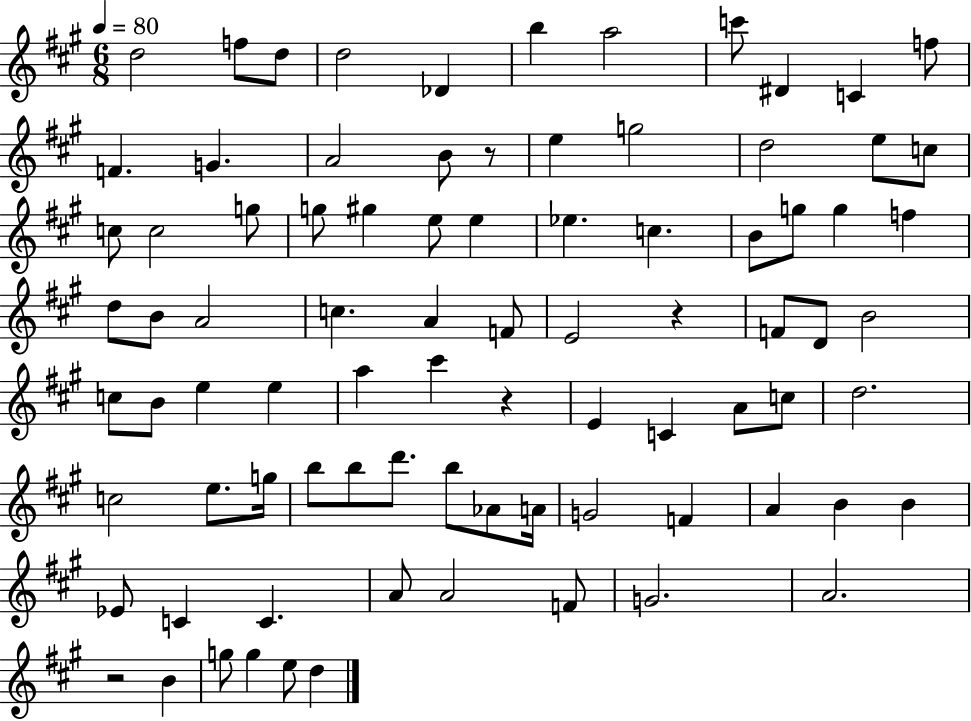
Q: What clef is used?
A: treble